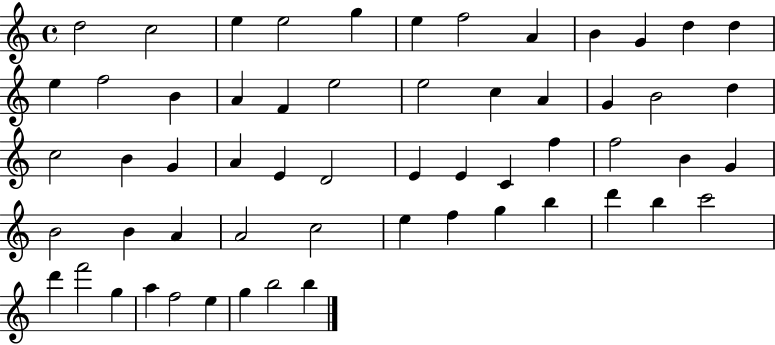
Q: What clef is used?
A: treble